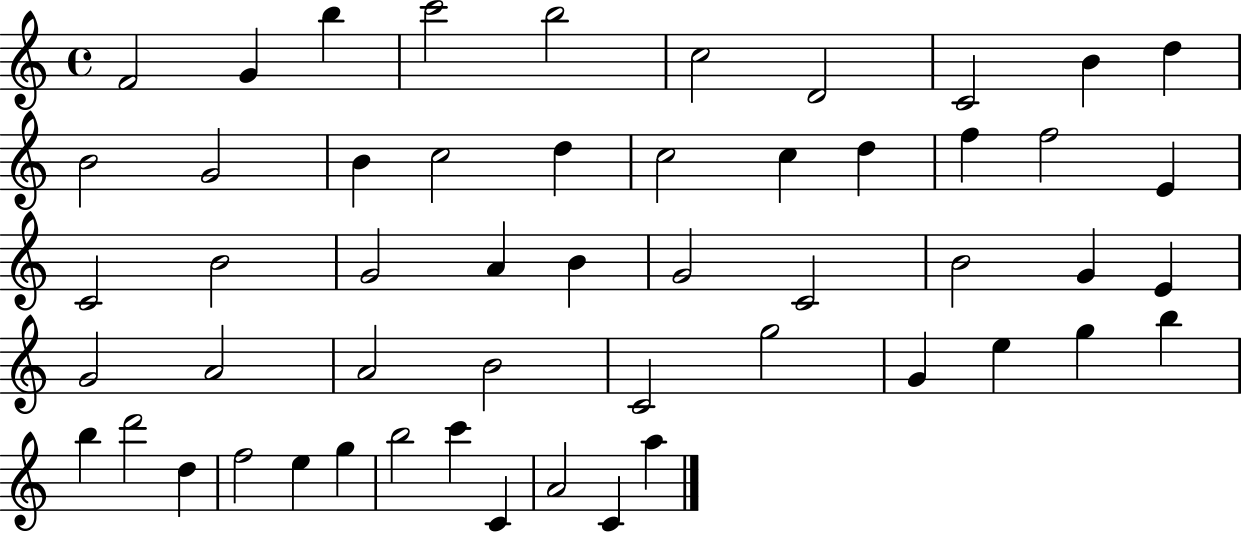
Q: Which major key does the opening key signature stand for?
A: C major